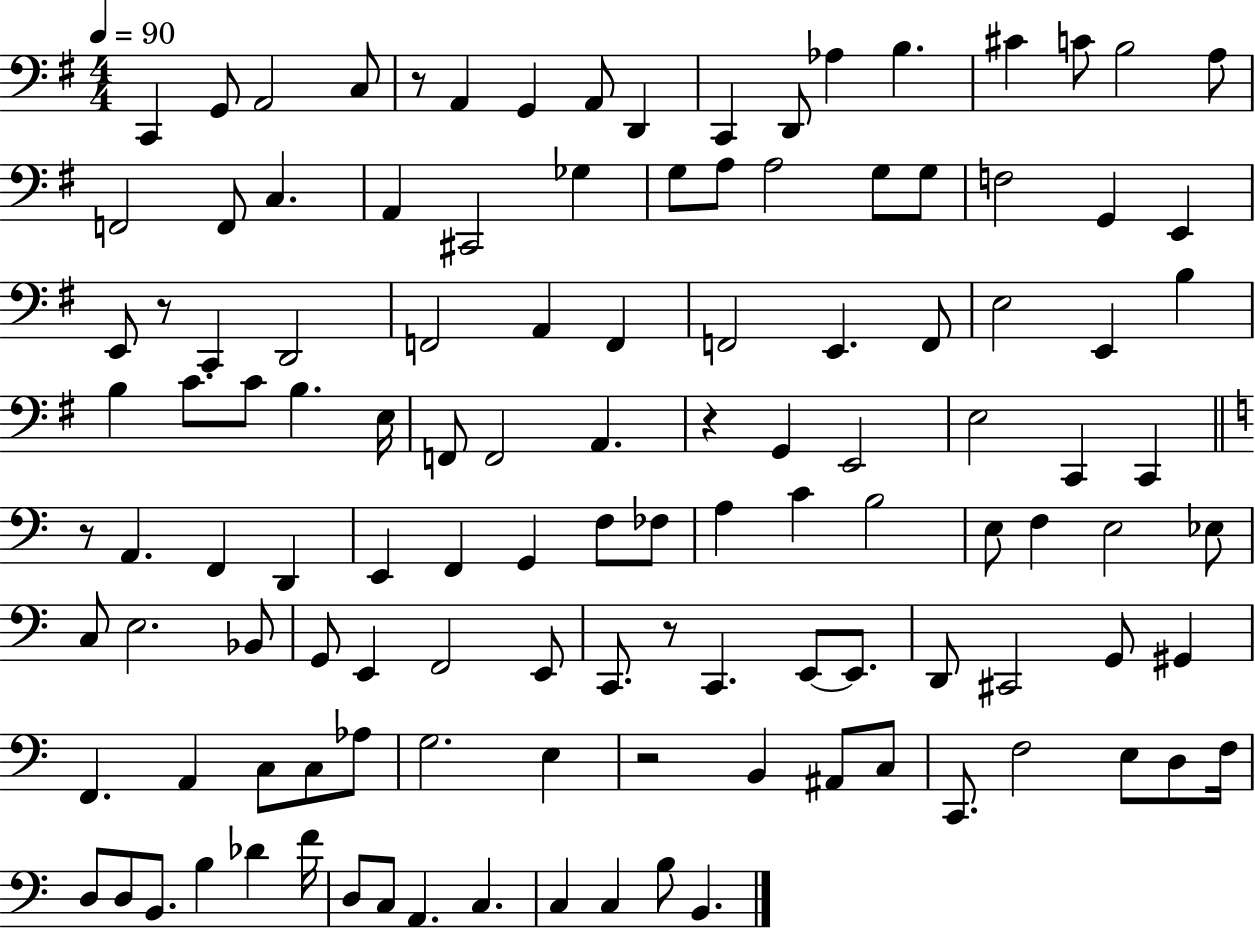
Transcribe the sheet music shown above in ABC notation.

X:1
T:
M:4/4
L:1/8
Q:1/4=90
K:G clef=bass
C,,2 G,, A,,4 C, | z A,,2 G,,2 A,, D,,2 | C,,2 D,, _A,2 B,3 | ^C2 =C B,4 A, |
=F,,4 =F,, C,3 | A,,2 ^C,,4 _G,2 | G, A, A,4 G, G, | =F,4 G,,2 E,,2 |
E,, z C,,2 D,,4 | =F,,4 A,,2 =F,,2 | =F,,4 E,,3 =F,, | E,4 E,,2 B,2 |
B,2 C3/2 C B,3 E,/2 | =F,, =F,,4 A,,3 | z2 G,,2 E,,4 | E,4 C,,2 C,,2 ||
K:C clef=bass
z A,,3 F,,2 D,,2 | E,,2 F,,2 G,,2 F, _F, | A,2 C2 B,4 | E, F,2 E,4 _E, |
C, E,6 _B,, | G,, E,,2 F,,4 E,, | C,,3/2 z C,,3 E,,- E,,3/2 | D,, ^C,,4 G,, ^G,,2 |
F,,3 A,,2 C, C, _A, | G,6 E,2 | z4 B,,2 ^A,, C, | C,,3/2 F,4 E, D, F,/2 |
D, D, B,,3/2 B,2 _D2 F/2 | D, C, A,,3 C,3 | C,2 C,2 B, B,,3 |]